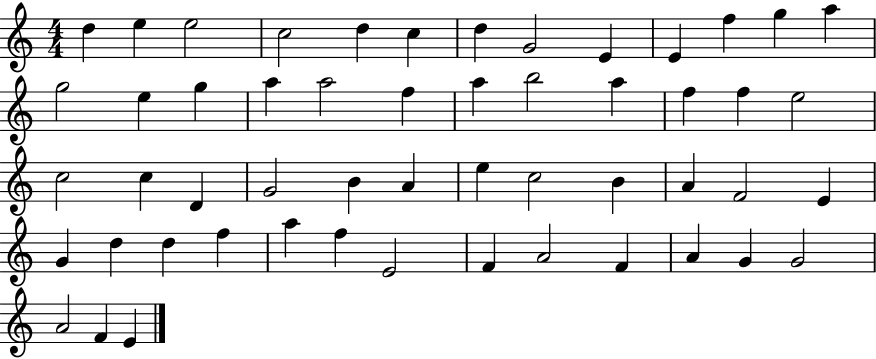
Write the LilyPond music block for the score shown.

{
  \clef treble
  \numericTimeSignature
  \time 4/4
  \key c \major
  d''4 e''4 e''2 | c''2 d''4 c''4 | d''4 g'2 e'4 | e'4 f''4 g''4 a''4 | \break g''2 e''4 g''4 | a''4 a''2 f''4 | a''4 b''2 a''4 | f''4 f''4 e''2 | \break c''2 c''4 d'4 | g'2 b'4 a'4 | e''4 c''2 b'4 | a'4 f'2 e'4 | \break g'4 d''4 d''4 f''4 | a''4 f''4 e'2 | f'4 a'2 f'4 | a'4 g'4 g'2 | \break a'2 f'4 e'4 | \bar "|."
}